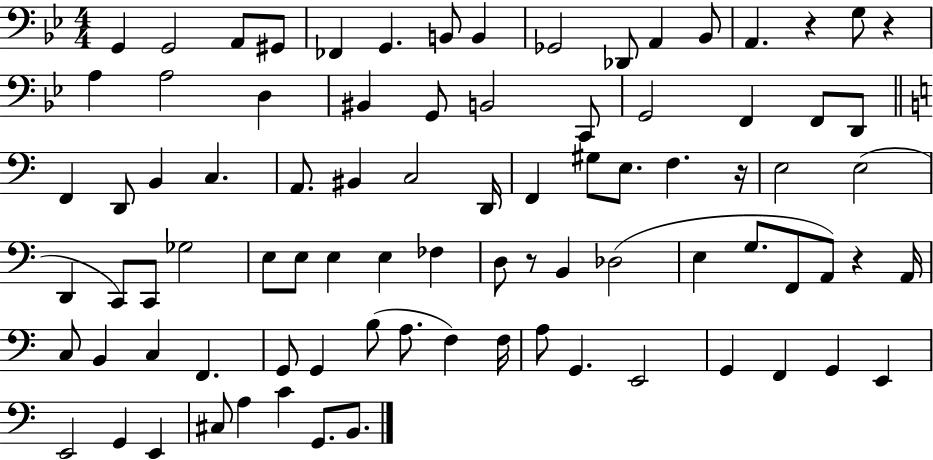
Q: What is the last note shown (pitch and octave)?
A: B2